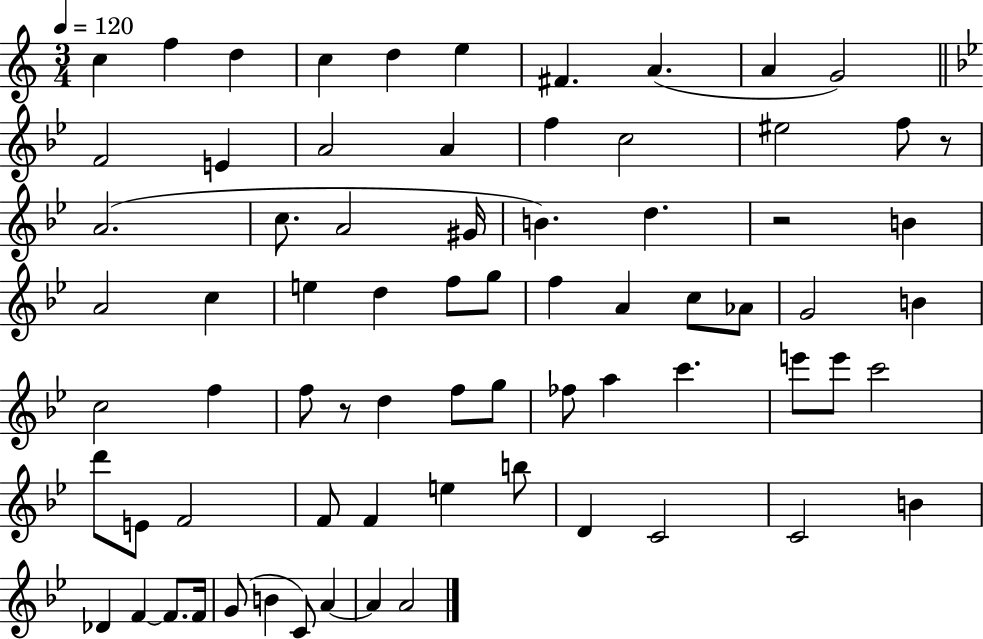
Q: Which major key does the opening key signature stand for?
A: C major